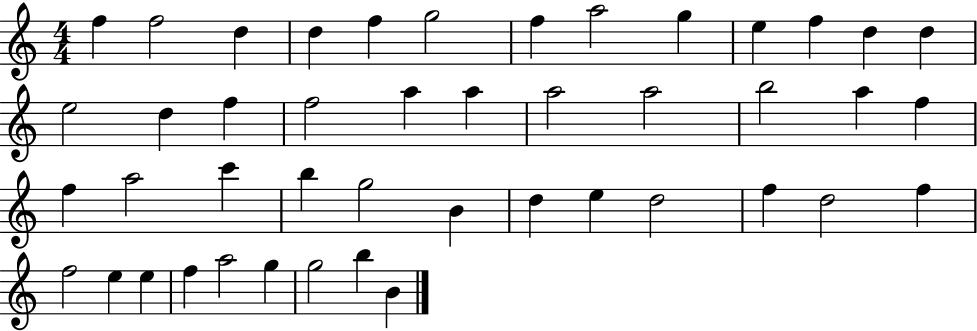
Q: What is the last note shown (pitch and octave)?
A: B4